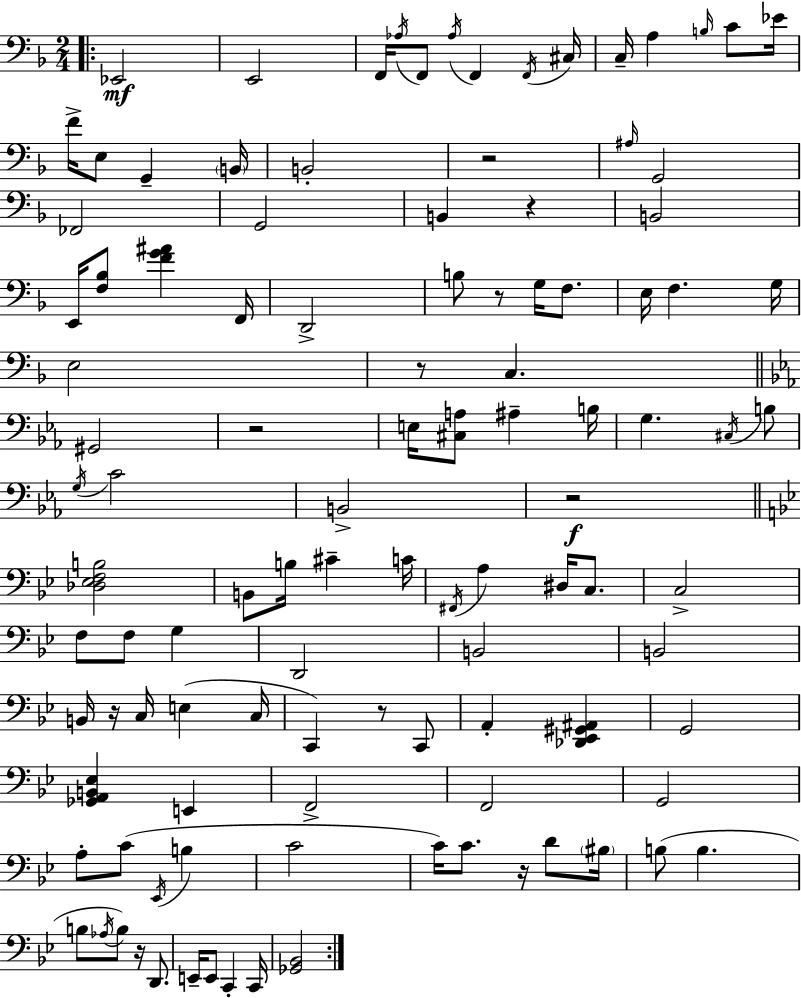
X:1
T:
M:2/4
L:1/8
K:Dm clef=bass
|: !mf!_E,,4 | E,,4 | F,,/2 {/_A,/2} F,, {/_A,/2} F,,2 {/F,,/2} ^C,/2 | !tenuto!C,/2 A,2 {=B,/2} C _E/2 |
!accent!F/2 E, !tenuto!G,,2 =B,,/2 | .=B,,4 | z4 | {^A,/2} G,,4 |
_F,,4 | G,,4 | =B,,2 z2 | =B,,4 |
E,,/2 [F,B,] [FG^A]2 F,,/2 | !accent!D,,4 | =B, z G,/2 F,3/2 | E,/2 F,3 G,/2 |
E,4 | z C,3 ||
K:Eb clef=bass
^G,,4 | z4 | =E,/2 [^C,=A,] !tenuto!^A,2 =B,/2 | G,3 {/^C,/2} =B, |
{/G,/2} C4 | !accent!=B,,4 | !f!z4 ||
K:Gm clef=bass
[_D,E,F,=B,]4 | =B,, =B,/2 !tenuto!^C2 =C/2 | {/^F,,/2} A,2 ^D,/2 C,3/2 | !accent!C,4 |
F, F, G,2 | D,,4 | =B,,4 | =B,,4 |
=B,,/2 z/2 C,/2 (=E,2 C,/2 | C,,2) z C,, | .A,,2 [_D,,E,,^G,,^A,,]2 | G,,4 |
[_G,,A,,=B,,E,]2 =E,,2 | !accent!F,,4 | F,,4 | G,,4 |
.A, (C {/E,,/2} =B,2 | C4 | C/2) C3/2 z/2 D ^B,/2 | (=B, =B,3 |
=B, {/_A,/2} =B,) z/2 D,,3/2 | !tenuto!=E,,/2 =E,, .C,,2 C,,/2 | [_G,,B,,]4 :|